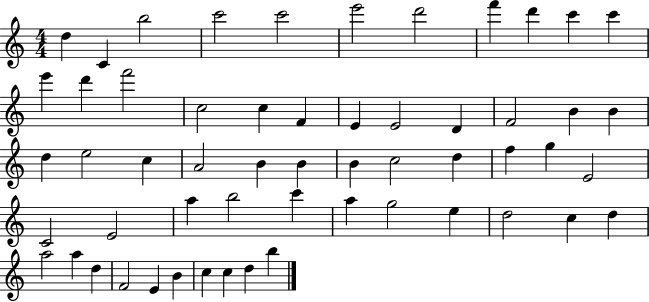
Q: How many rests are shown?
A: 0